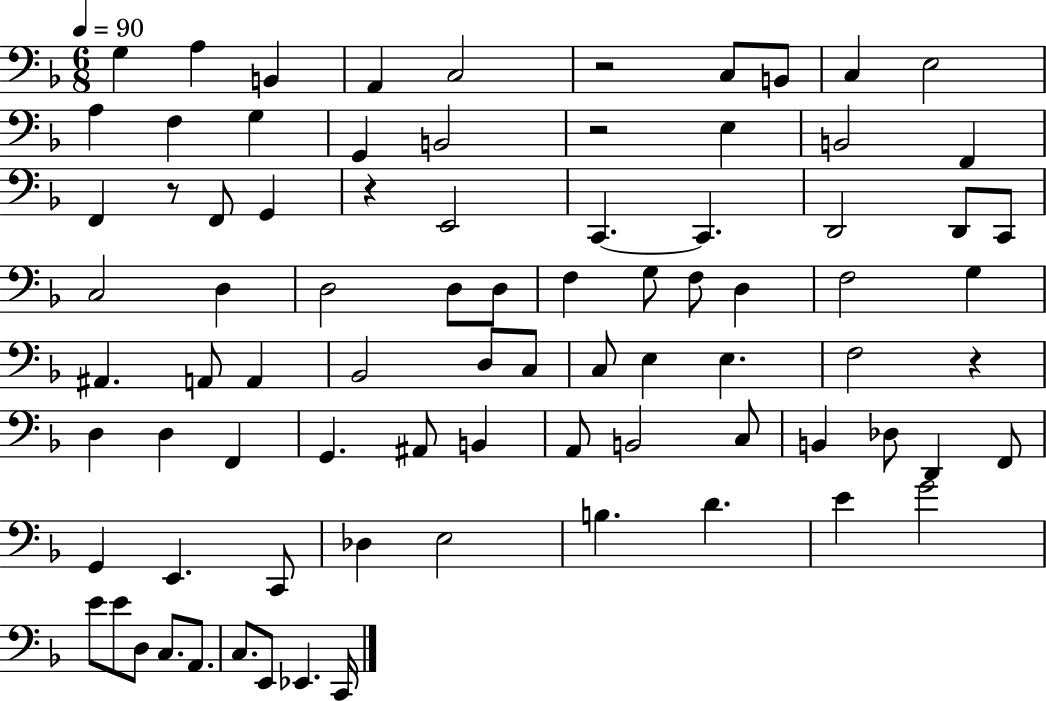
G3/q A3/q B2/q A2/q C3/h R/h C3/e B2/e C3/q E3/h A3/q F3/q G3/q G2/q B2/h R/h E3/q B2/h F2/q F2/q R/e F2/e G2/q R/q E2/h C2/q. C2/q. D2/h D2/e C2/e C3/h D3/q D3/h D3/e D3/e F3/q G3/e F3/e D3/q F3/h G3/q A#2/q. A2/e A2/q Bb2/h D3/e C3/e C3/e E3/q E3/q. F3/h R/q D3/q D3/q F2/q G2/q. A#2/e B2/q A2/e B2/h C3/e B2/q Db3/e D2/q F2/e G2/q E2/q. C2/e Db3/q E3/h B3/q. D4/q. E4/q G4/h E4/e E4/e D3/e C3/e. A2/e. C3/e. E2/e Eb2/q. C2/s